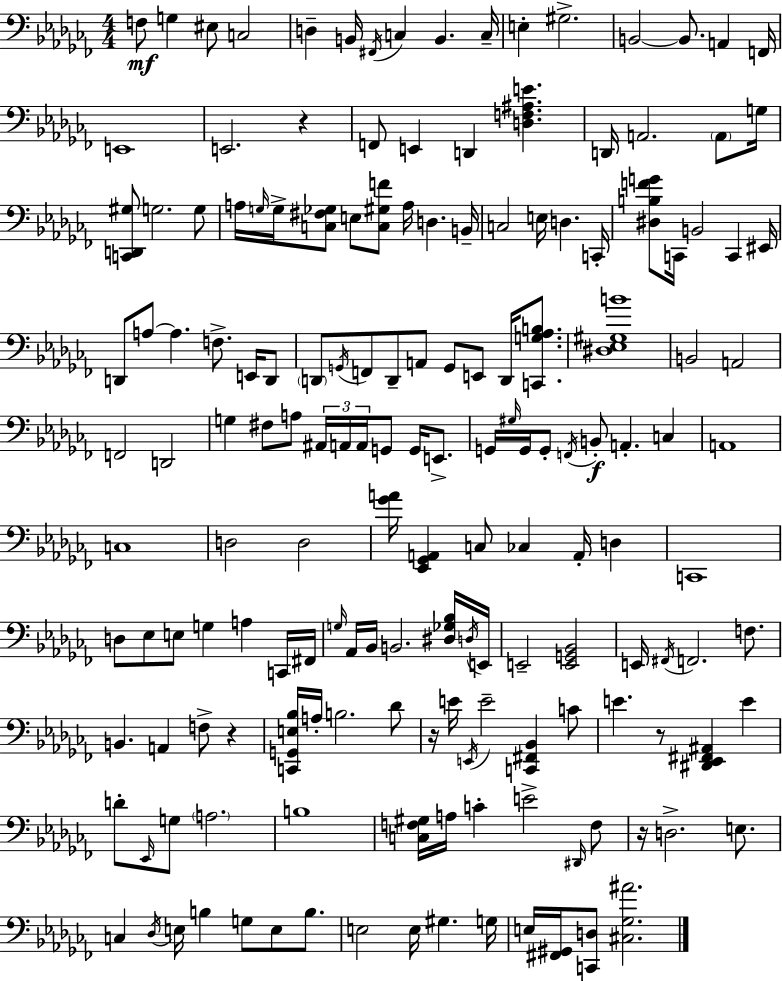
F3/e G3/q E#3/e C3/h D3/q B2/s {F#2/s} C3/q B2/q. C3/s E3/q G#3/h. B2/h B2/e. A2/q F2/s E2/w E2/h. R/q F2/e E2/q D2/q [D3,F3,A#3,E4]/q. D2/s A2/h. A2/e G3/s [C2,D2,G#3]/e G3/h. G3/e A3/s {G3/s} G3/s [C3,F#3,Gb3]/e E3/e [C3,G#3,F4]/e A3/s D3/q. B2/s C3/h E3/s D3/q. C2/s [D#3,B3,F4,G4]/e C2/s B2/h C2/q E#2/s D2/e A3/e A3/q. F3/e. E2/s D2/e D2/e {G2/s} F2/e D2/e A2/e G2/e E2/e D2/s [C2,G3,Ab3,B3]/e. [D#3,Eb3,G#3,B4]/w B2/h A2/h F2/h D2/h G3/q F#3/e A3/e 3(A#2/s A2/s A2/s) G2/e G2/s E2/e. G2/s {G#3/s} G2/s G2/e {F2/s} B2/e A2/q. C3/q A2/w C3/w D3/h D3/h [Gb4,A4]/s [Eb2,Gb2,A2]/q C3/e Cb3/q A2/s D3/q C2/w D3/e Eb3/e E3/e G3/q A3/q C2/s F#2/s {G3/s} Ab2/s Bb2/s B2/h. [D#3,Gb3,Bb3]/s {D3/s} E2/s E2/h [E2,G2,Bb2]/h E2/s {F#2/s} F2/h. F3/e. B2/q. A2/q F3/e R/q [C2,G2,E3,Bb3]/s A3/s B3/h. Db4/e R/s E4/s {E2/s} E4/h [C2,F#2,Bb2]/q C4/e E4/q. R/e [D#2,Eb2,F#2,A#2]/q E4/q D4/e {Eb2/s} G3/e A3/h. B3/w [C3,F3,G#3]/s A3/s C4/q E4/h {D#2/s} F3/e R/s D3/h. E3/e. C3/q {Db3/s} E3/s B3/q G3/e E3/e B3/e. E3/h E3/s G#3/q. G3/s E3/s [F#2,G#2]/s [C2,D3]/e [C#3,Gb3,A#4]/h.